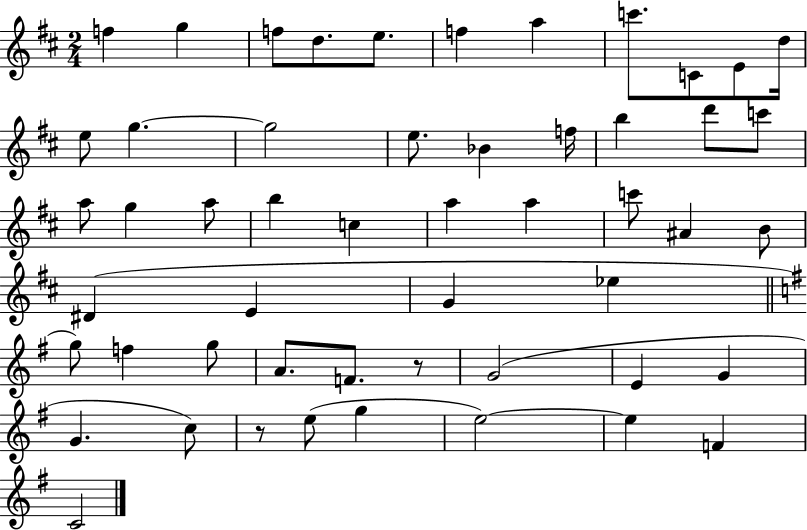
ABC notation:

X:1
T:
M:2/4
L:1/8
K:D
=f2 g2 | =f d3/2 e3/2 | =f2 a2 | =c'3/2 =C E d/2 |
e g3- | g4 | e3/2 _B2 =f/2 | b2 d' =c' |
a g2 a | b2 =c2 | a2 a2 | =c' ^A2 B |
(^D2 E2 | G2 _e2 ||
K:G
g) =f2 g | A3/2 =F3/2 z | (G4 | E2 G2 |
G3 c) | z (e g2 | e4-) | e2 =F2 |
C4 |]